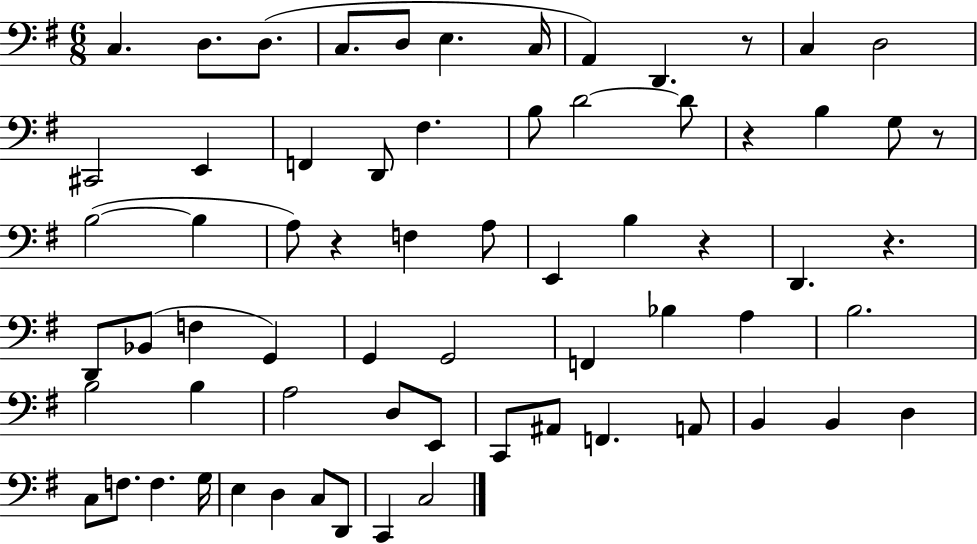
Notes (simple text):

C3/q. D3/e. D3/e. C3/e. D3/e E3/q. C3/s A2/q D2/q. R/e C3/q D3/h C#2/h E2/q F2/q D2/e F#3/q. B3/e D4/h D4/e R/q B3/q G3/e R/e B3/h B3/q A3/e R/q F3/q A3/e E2/q B3/q R/q D2/q. R/q. D2/e Bb2/e F3/q G2/q G2/q G2/h F2/q Bb3/q A3/q B3/h. B3/h B3/q A3/h D3/e E2/e C2/e A#2/e F2/q. A2/e B2/q B2/q D3/q C3/e F3/e. F3/q. G3/s E3/q D3/q C3/e D2/e C2/q C3/h